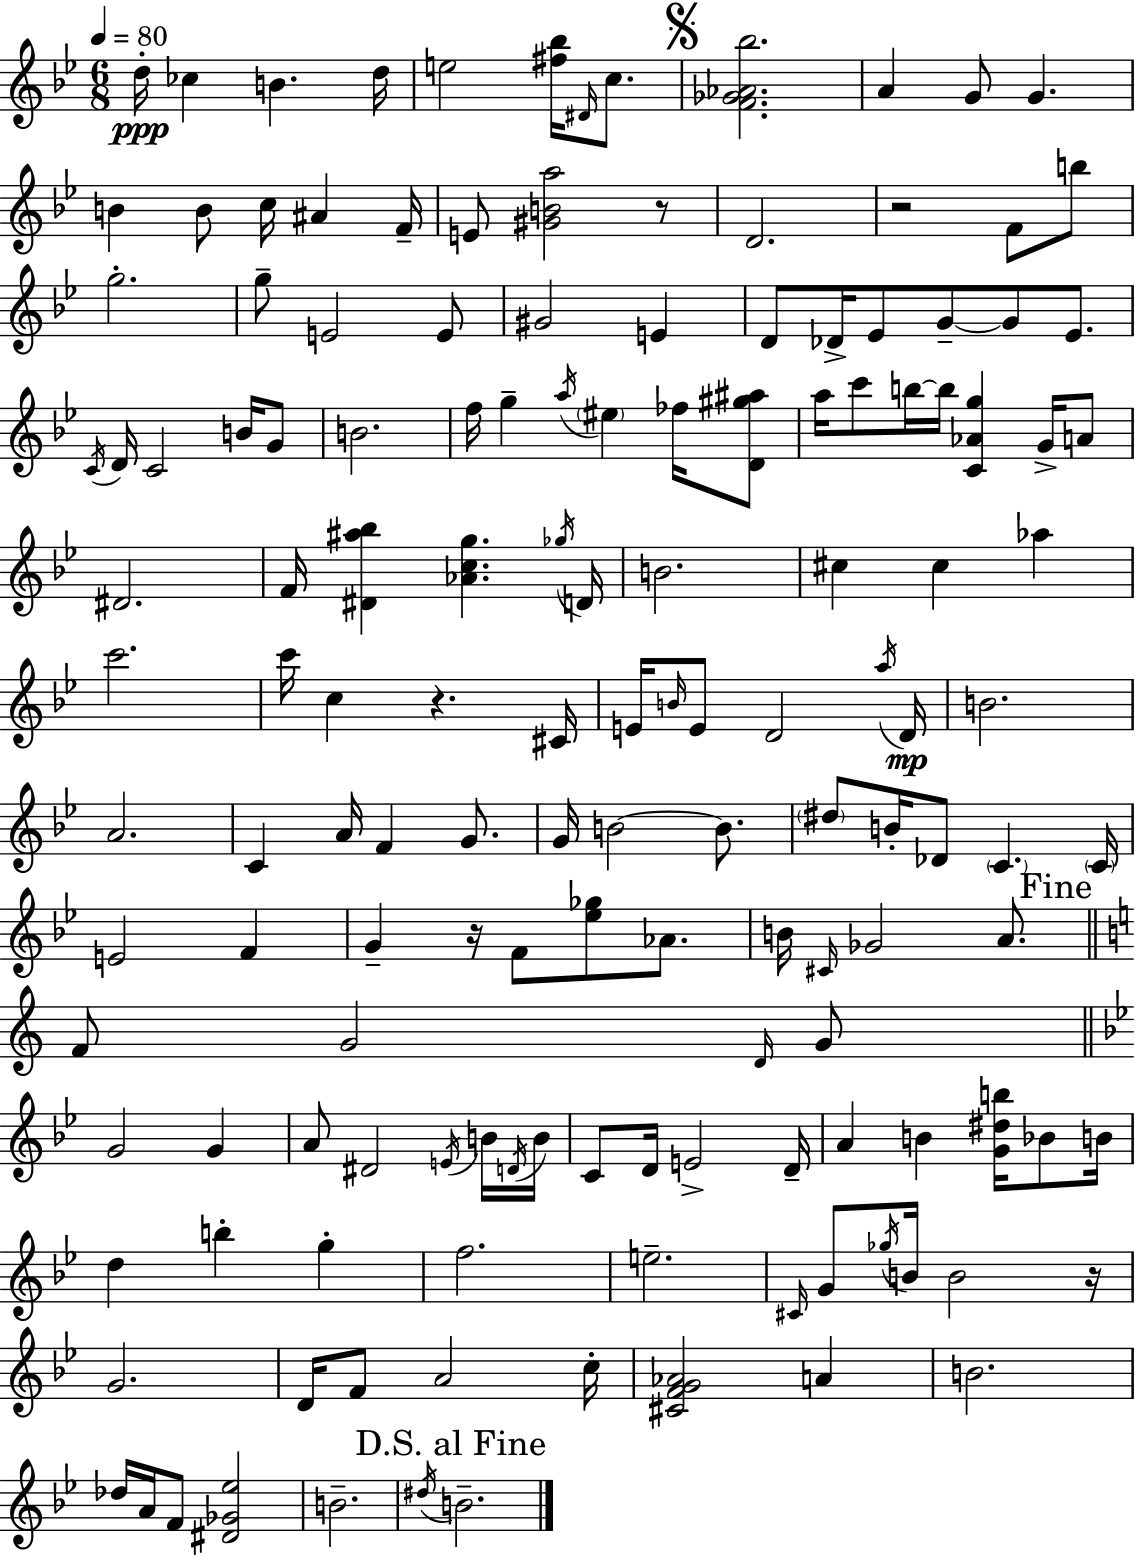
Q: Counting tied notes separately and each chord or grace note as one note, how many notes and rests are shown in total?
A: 148